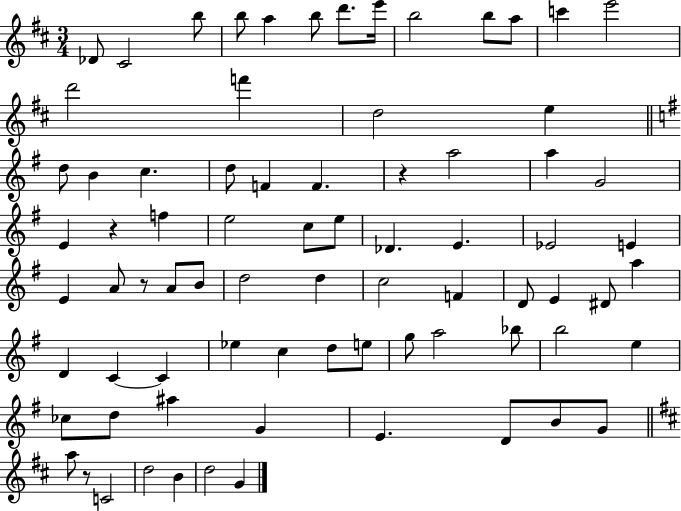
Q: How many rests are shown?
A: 4